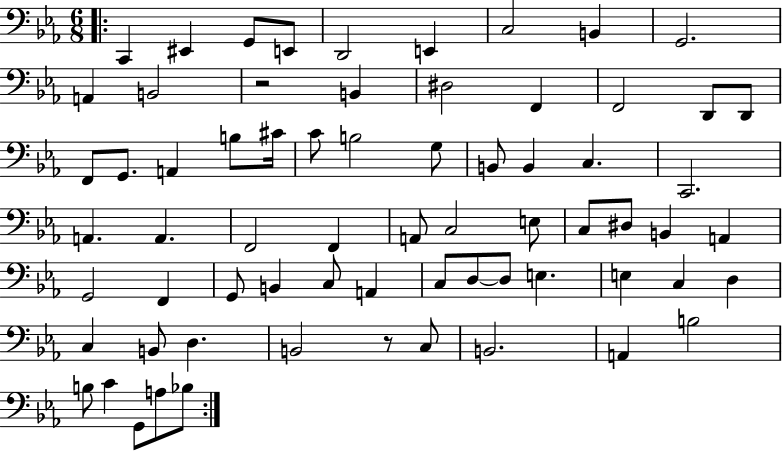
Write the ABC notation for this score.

X:1
T:
M:6/8
L:1/8
K:Eb clef=bass
|: C,,2 ^E,,2 G,, =E,, | D,,4 =E,,2 | C,4 =B,,2 | G,,6 |
=A,,2 =B,,4 | z4 =B,,2 | ^D,4 F,,2 | F,,4 D,, D,, |
F,, G,,3/2 =A,,2 =B, ^C/2 | C =B,4 G, | =B,, =B,,2 C,3 | C,,6 |
=A,,3 =A,,3 | F,,4 F,,2 | =A,, C,4 =E, | C, ^D, =B,,2 =A,,2 |
G,,4 F,,2 | G,, =B,,2 C, =A,,2 | C, D,- D, =E,3 | =E,2 C,2 D,2 |
C,2 =B,, D,3 | =B,,4 z C, | =B,,6 | =A,,2 =B,4 |
=B, C2 G,, =A, _B, :|